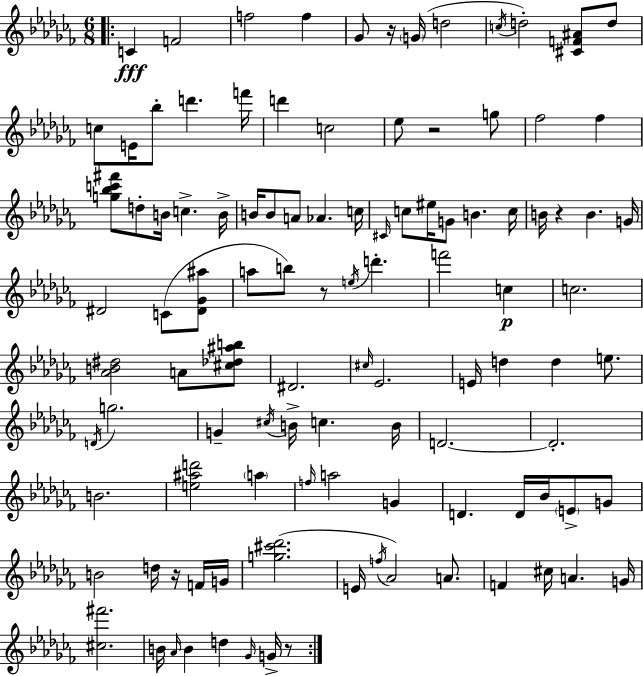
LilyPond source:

{
  \clef treble
  \numericTimeSignature
  \time 6/8
  \key aes \minor
  \repeat volta 2 { \bar ".|:" c'4\fff f'2 | f''2 f''4 | ges'8 r16 \parenthesize g'16( d''2 | \acciaccatura { c''16 } d''2-.) <cis' f' ais'>8 d''8 | \break c''8 e'16 bes''8-. d'''4. f'''16 | d'''4 c''2 | ees''8 r2 g''8 | fes''2 fes''4 | \break <g'' bes'' c''' fis'''>8 d''8-. b'16 c''4.-> b'16-> | b'16 b'8 a'8 aes'4. c''16 | \grace { cis'16 } c''8 eis''16 g'8 b'4. c''16 | b'16 r4 b'4. g'16 | \break dis'2 c'8( <dis' ges' ais''>8 | a''8 b''8) r8 \acciaccatura { e''16 } d'''4.-. | f'''2 c''4\p | c''2. | \break <aes' b' dis''>2 a'8 <cis'' des'' ais'' b''>8 | dis'2. | \grace { cis''16 } ees'2. | e'16 d''4 d''4 e''8. | \break \acciaccatura { d'16 } g''2. | g'4-- \acciaccatura { cis''16 } b'16-> c''4. b'16 | d'2.~ | d'2.-. | \break b'2. | <e'' ais'' d'''>2 \parenthesize a''4 | \grace { f''16 } a''2 g'4 | d'4. d'16 bes'16 \parenthesize e'8-> g'8 | \break b'2 d''16 r16 f'16 g'16 | <g'' cis''' des'''>2.( | e'16 \acciaccatura { f''16 }) aes'2 a'8. | f'4 cis''16 a'4. g'16 | \break <cis'' fis'''>2. | b'16 \grace { aes'16 } b'4 d''4 \grace { ges'16 } g'16-> r8 | }
}